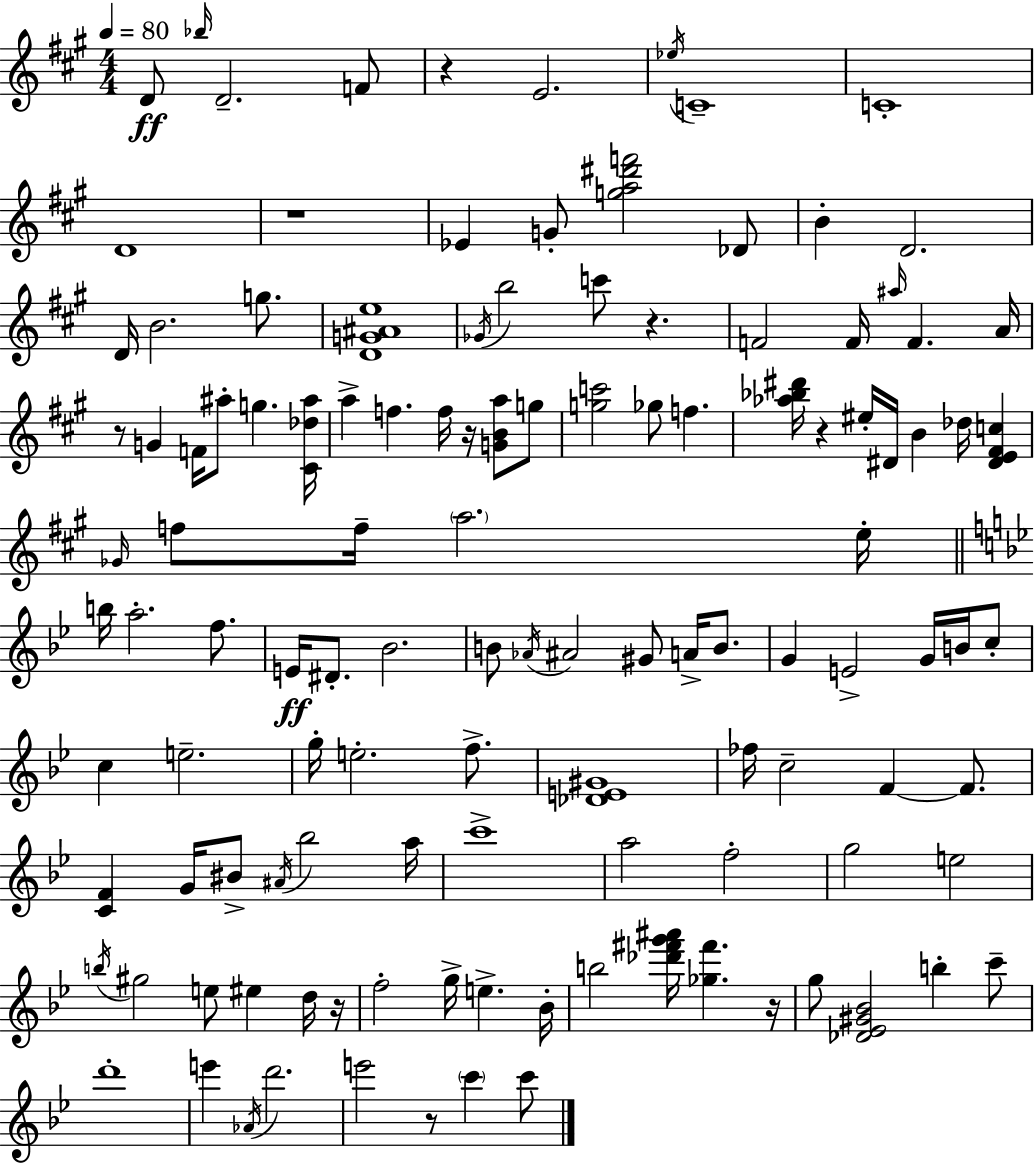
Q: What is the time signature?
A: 4/4